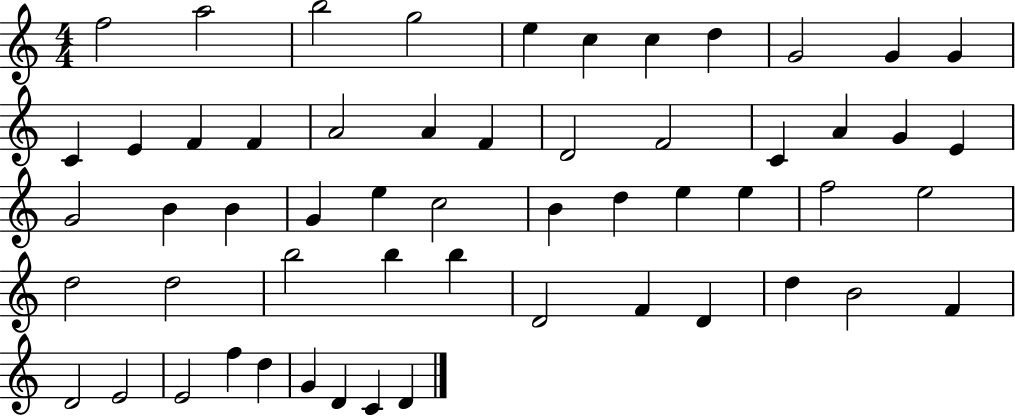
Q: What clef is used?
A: treble